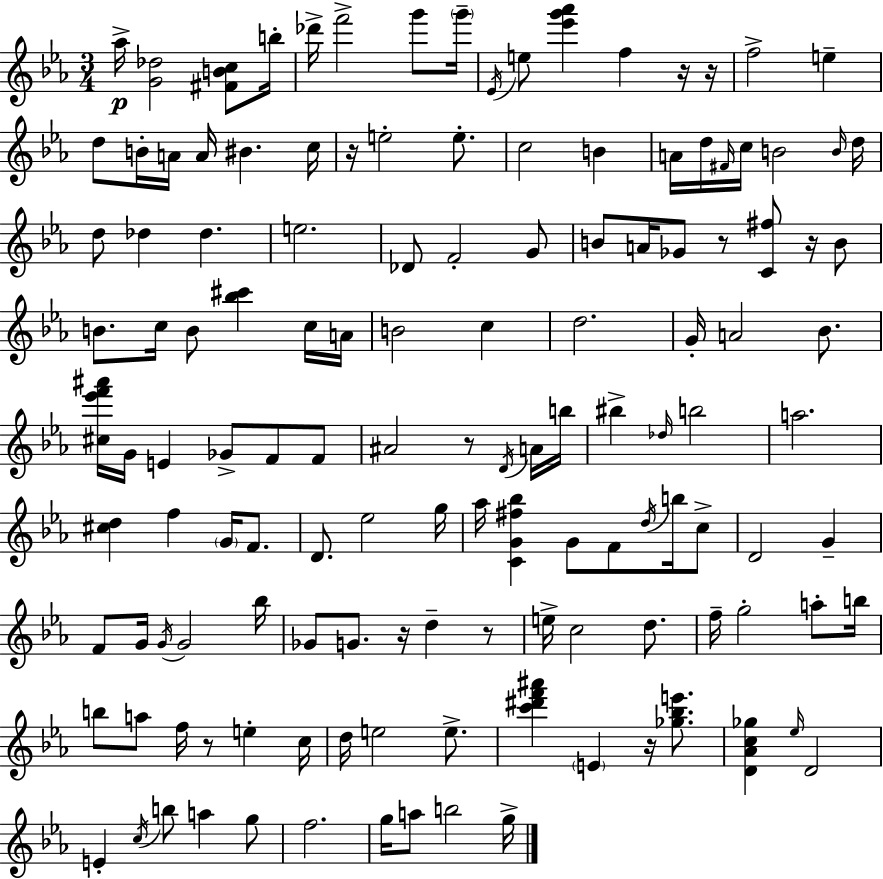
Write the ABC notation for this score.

X:1
T:
M:3/4
L:1/8
K:Eb
!p!!accent!a/2 [G_d]4 [^F=Bc] .=b/2 | !accent!_d'/2 !accent!f'4 g' !tenuto!g'/2 | {/E/2} =e [_e'g'a']2 f2 z/2 z/2 | !accent!f4 !tenuto!=e2 |
d .=B/2 =A/2 =A/2 ^B3 c/2 | z/2 .=e4 .=e3/2 | c4 =B2 | =A/2 d/2 {^F/2} c/2 =B4 {=B/2} d/2 |
d _d2 _d3 | =e6 | _D .F4 G | =B =A/2 _G z [C^f] z/2 =B |
=B3/2 c/2 =B [_b^c']2 =c/2 =A/2 | =B4 c2 | d6 | .G/2 =A4 B3/2 |
[^ce'f'^a']/2 G/2 =E2 !accent!_G F F | ^A4 z {/D/2} =A/2 =b/2 | !accent!^b2 {_d/2} =b4 | =a6 |
[^cd]2 f2 G/2 F3/2 | D3/2 e4 g/2 | a/2 [CG^fb]2 G =F {/d/2} =b/2 !accent!c | D4 !tenuto!G2 |
F G/2 {/G/2} G4 b/2 | _G =G3/2 z/2 !tenuto!d2 z | !accent!=e/2 c4 d3/2 | !tenuto!f/2 .g4 .=a =b/2 |
=b =a f/2 z .=e2 c/2 | d/2 =e4 !accent!=e3/2 | [c'^d'f'^a']2 =E2 z/2 [_gb=e']3/2 | [DAc_g]2 {e/2} D4 |
.=E2 {/c/2} =b =a2 g | f6 | g/2 =a =b4 !accent!g/2 |]